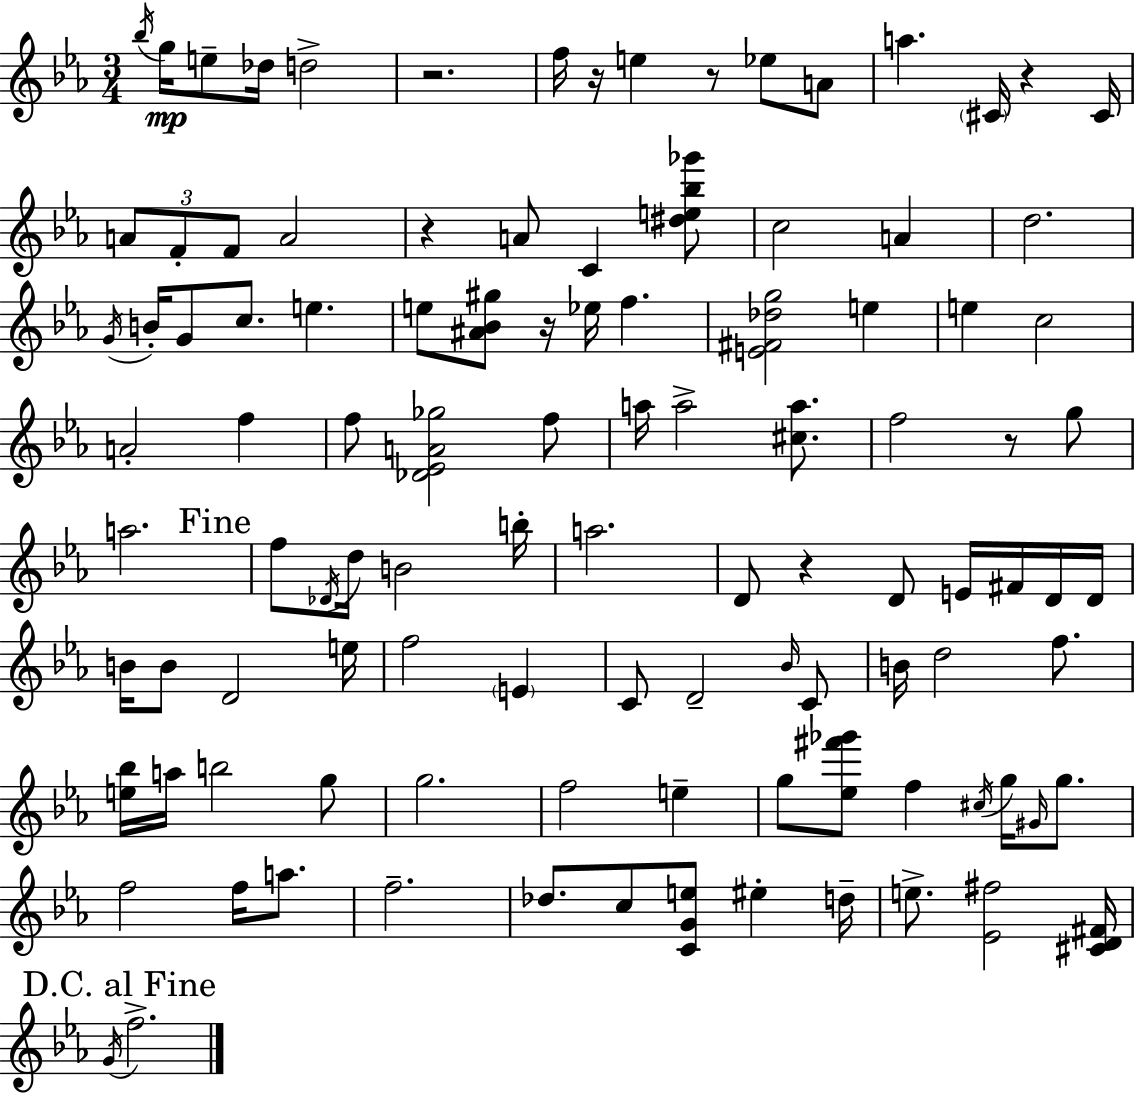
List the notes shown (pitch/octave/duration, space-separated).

{Bb5/s} G5/s E5/e Db5/s D5/h R/h. F5/s R/s E5/q R/e Eb5/e A4/e A5/q. C#4/s R/q C#4/s 3(A4/e F4/e F4/e) A4/h R/q A4/e C4/q [D#5,E5,Bb5,Gb6]/e C5/h A4/q D5/h. {G4/s} B4/s G4/e C5/e. E5/q. E5/e [A#4,Bb4,G#5]/e R/s Eb5/s F5/q. [E4,F#4,Db5,G5]/h E5/q E5/q C5/h A4/h F5/q F5/e [Db4,Eb4,A4,Gb5]/h F5/e A5/s A5/h [C#5,A5]/e. F5/h R/e G5/e A5/h. F5/e {Db4/s} D5/s B4/h B5/s A5/h. D4/e R/q D4/e E4/s F#4/s D4/s D4/s B4/s B4/e D4/h E5/s F5/h E4/q C4/e D4/h {Bb4/s} C4/e B4/s D5/h F5/e. [E5,Bb5]/s A5/s B5/h G5/e G5/h. F5/h E5/q G5/e [Eb5,F#6,Gb6]/e F5/q {C#5/s} G5/s {G#4/s} G5/e. F5/h F5/s A5/e. F5/h. Db5/e. C5/e [C4,G4,E5]/e E#5/q D5/s E5/e. [Eb4,F#5]/h [C#4,D4,F#4]/s {G4/s} F5/h.